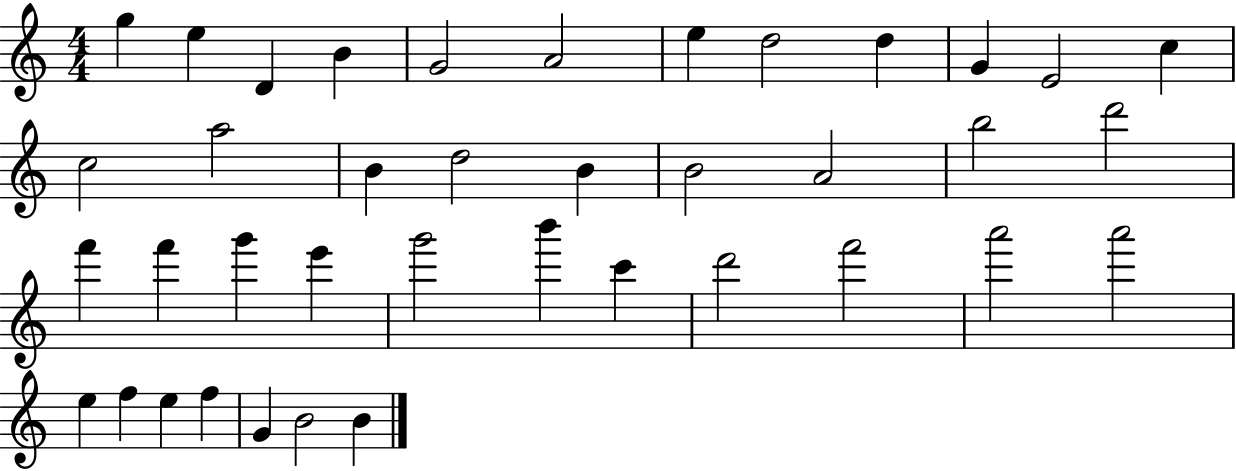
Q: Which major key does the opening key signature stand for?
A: C major